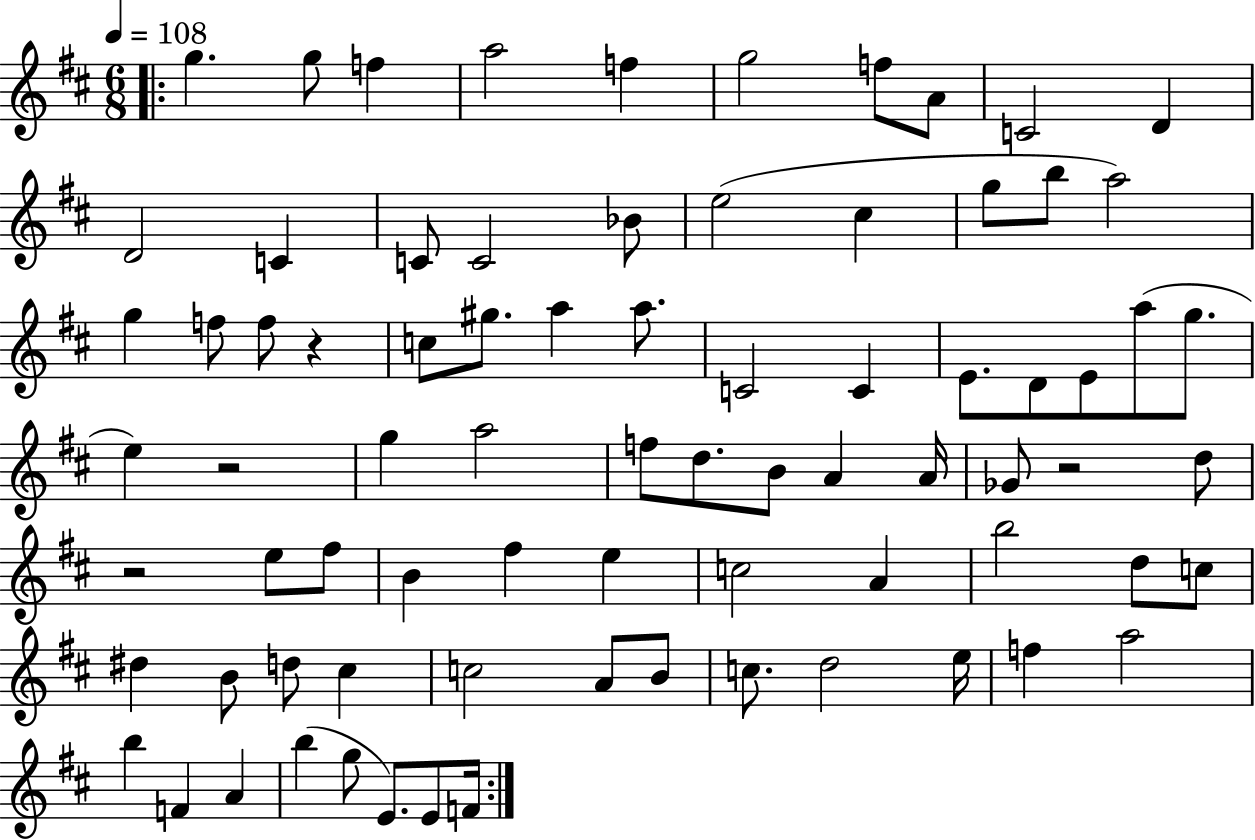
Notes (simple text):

G5/q. G5/e F5/q A5/h F5/q G5/h F5/e A4/e C4/h D4/q D4/h C4/q C4/e C4/h Bb4/e E5/h C#5/q G5/e B5/e A5/h G5/q F5/e F5/e R/q C5/e G#5/e. A5/q A5/e. C4/h C4/q E4/e. D4/e E4/e A5/e G5/e. E5/q R/h G5/q A5/h F5/e D5/e. B4/e A4/q A4/s Gb4/e R/h D5/e R/h E5/e F#5/e B4/q F#5/q E5/q C5/h A4/q B5/h D5/e C5/e D#5/q B4/e D5/e C#5/q C5/h A4/e B4/e C5/e. D5/h E5/s F5/q A5/h B5/q F4/q A4/q B5/q G5/e E4/e. E4/e F4/s